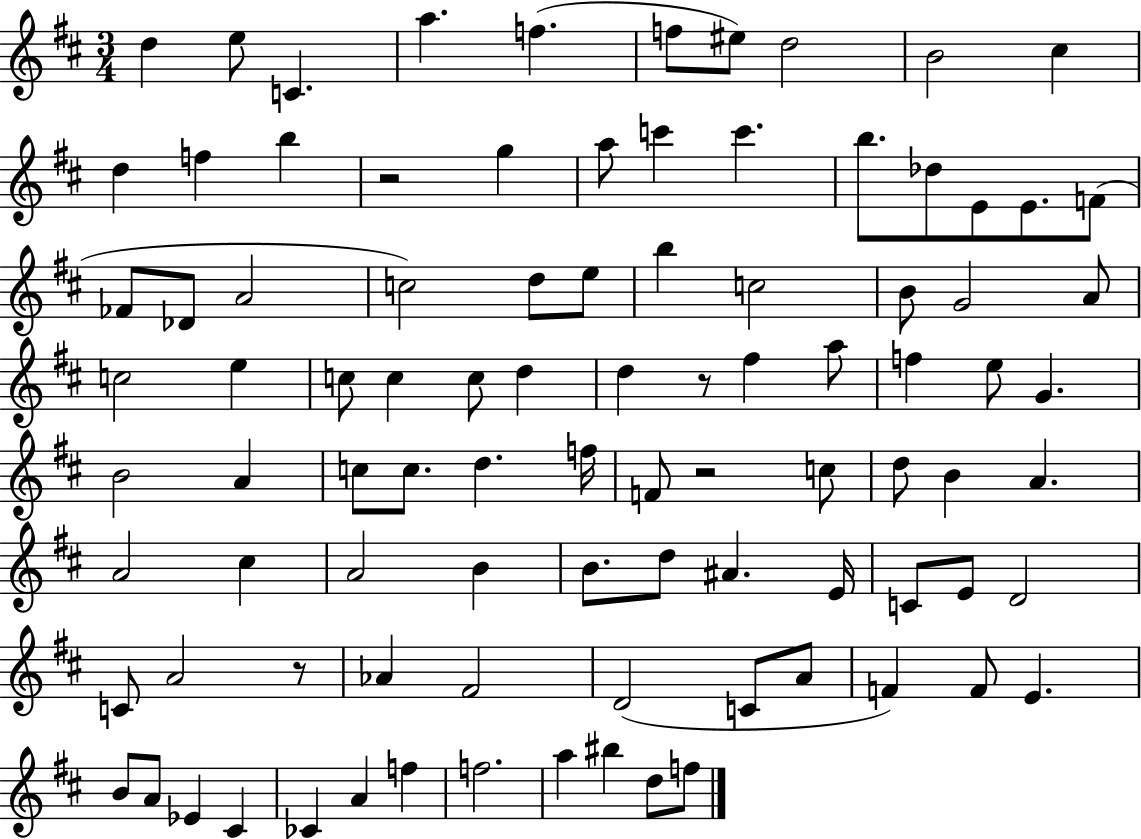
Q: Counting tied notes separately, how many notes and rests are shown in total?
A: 93